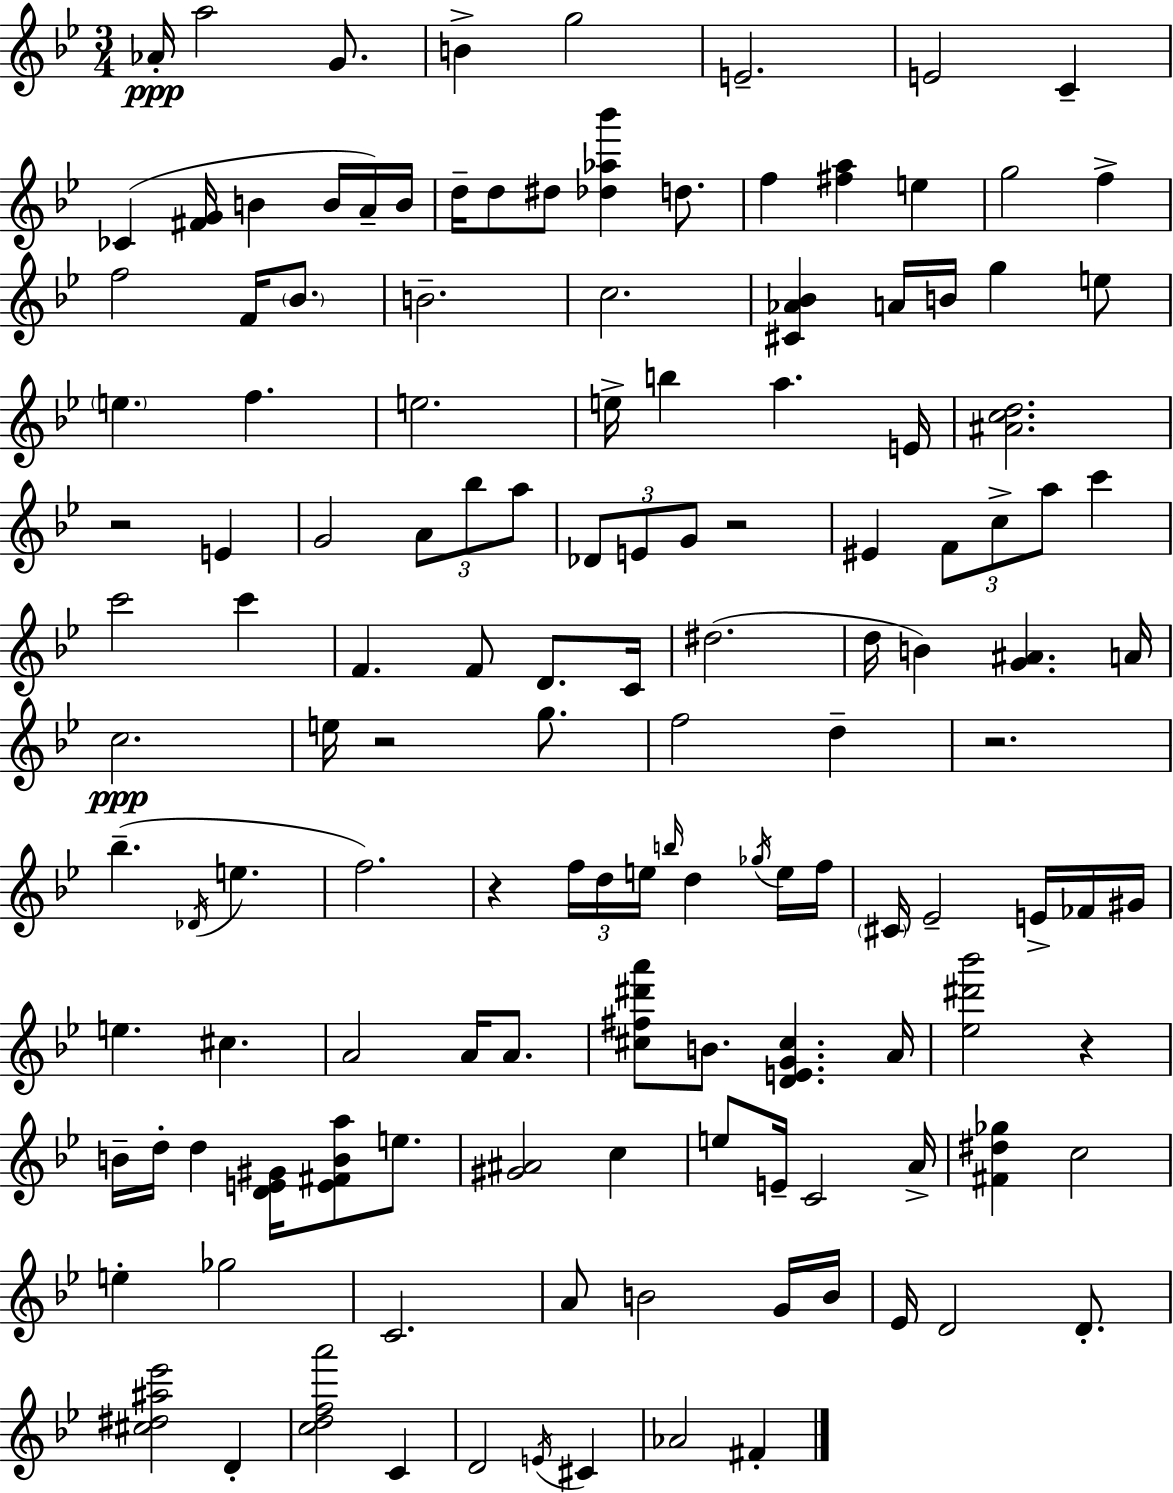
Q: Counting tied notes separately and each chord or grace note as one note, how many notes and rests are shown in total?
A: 137